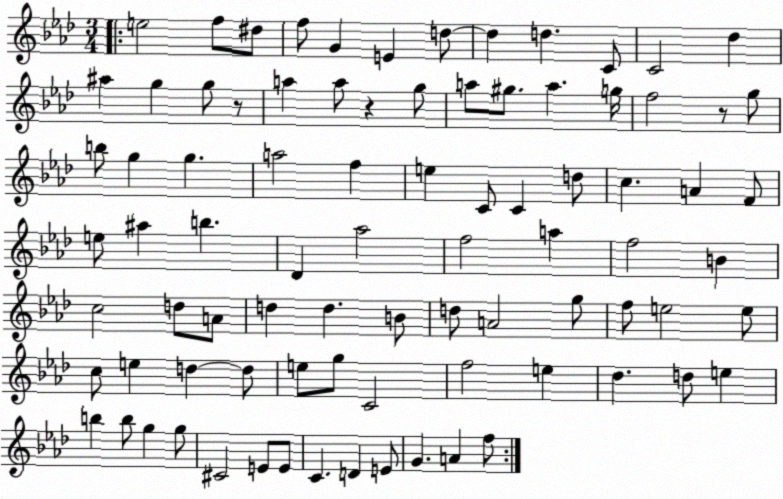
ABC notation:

X:1
T:
M:3/4
L:1/8
K:Ab
|: =e4 f ^d | f G2 =E2 =d- | =d2 =d3 C | C4 d2 |
^a2 g2 g z | =a2 =a z2 g | =a ^g3/2 =a3 =g/2 | f4 z g |
=b g2 g3 | =a4 f2 | =e2 C C2 =d | c3 =A2 F |
=e ^a2 =b3 | D2 a4 | f4 =a2 | f4 =B2 |
c4 =d =A | =d2 =d3 =B | =d =A4 g | f =e4 =e |
c =e2 =d2- =d | =e g C4 | f4 =e2 | d3 =d =e2 |
=b2 =b g2 g | ^C4 =E =E | C3 =D2 =E | G3 =A2 f :|